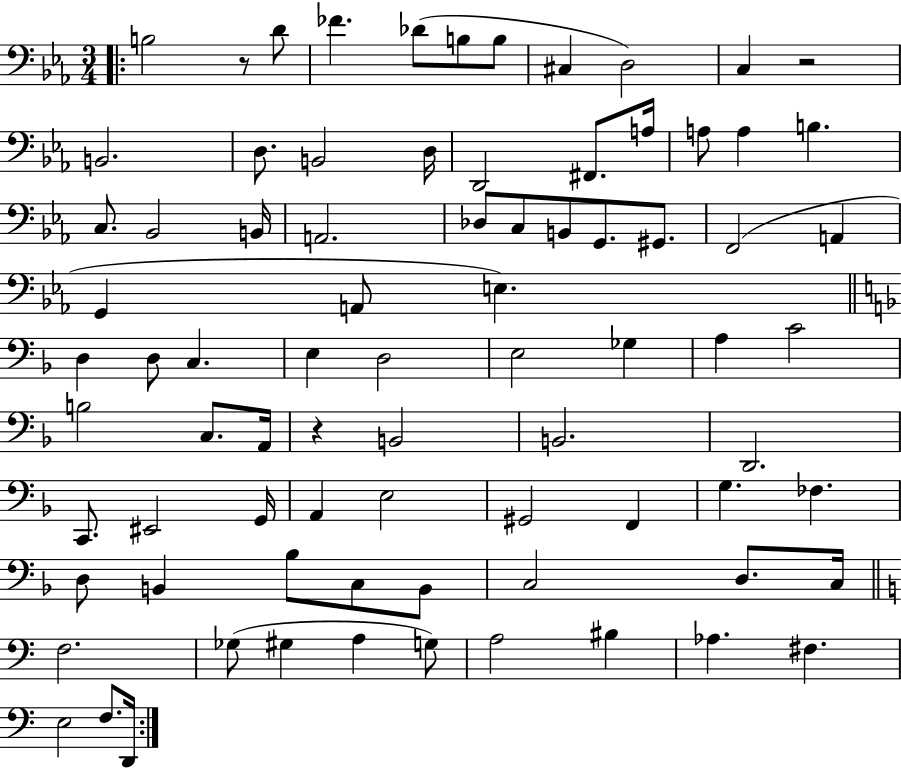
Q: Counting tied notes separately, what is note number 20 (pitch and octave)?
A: C3